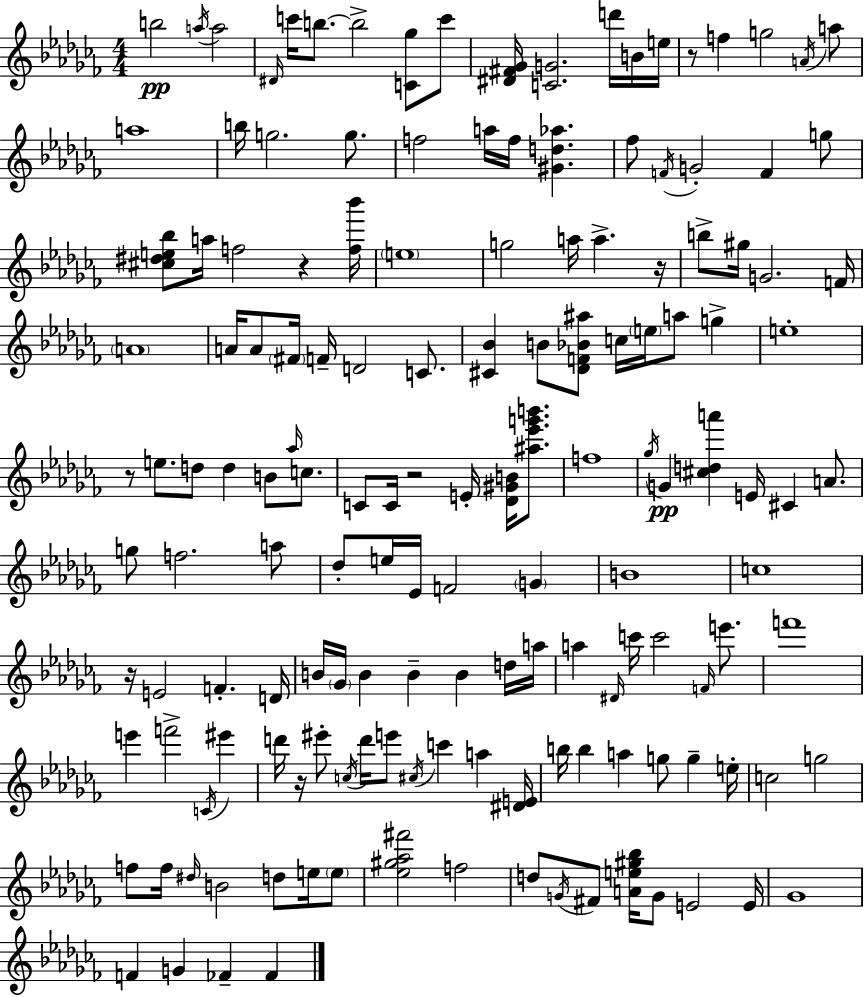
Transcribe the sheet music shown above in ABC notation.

X:1
T:
M:4/4
L:1/8
K:Abm
!pp!=b4 {/=a/2} =a4 | {^D/2} =c'/2 =b3/2- !accent!=b4 [=Cg] =c' | [^D^FG]/2 [=C=G]6 =d'/2 =B/2 =e/2 | z =f2 =g4 {/=A/2} =a |
=a8 | =b/2 =g6 =g3/2 | =f4 =a/2 =f/2 [^G=d_a]3 | f {/=F/2} .=G4 =F2 =g |
[^c^d=eb] =a/2 =f4 z2 [=fb']/2 | =e8 | =g4 =a/2 !accent!=a3 z/2 | !accent!=b ^g/2 =G6 =F/2 |
=A8 | =A/2 =A ^F/2 !tenuto!=F/2 =D4 =C3/2 | [^CB]2 =B [D=F_B^a] =c/2 =e/2 =a !accent!=g2 | .=e8 |
z =e3/2 =d =d2 =B {a/2} =c3/2 | =C =C/2 z4 .=E/2 [D^G=B]/2 [^a_e'=g'=b']3/2 | =f8 | {/g/2} !pp!=G2 [^c=d=a']2 =E/2 ^C2 =A3/2 |
=g =f6 =a | .d =e/2 _E/2 =F4 =G2 | =B8 | =c8 |
z/2 =E4 .=F3 =D/2 | =B/2 G/2 =B2 !tenuto!=B2 =B2 =d/2 =a/2 | =a2 {^D/2} =c'/2 =c'4 {=F/2} =e'3/2 | =f'8 |
=e'2 !accent!=f'4 {/=C/2} ^e'2 | =d'/2 z/2 .^e' {/=c/2} =d'/2 =e' {/^c/2} =c'2 =a2 [^D=E]/2 | =b/2 =b2 =a2 =g !tenuto!=g2 .=e/2 | =c4 =g4 |
=f =f/2 {^d/2} =B4 =d =e/2 =e | [e^ga^f']4 =f4 | =d {/=G/2} ^F [=A=e^gb]/2 =G =E4 =E/2 | G8 |
=F2 =G2 !tenuto!_F2 _F2 |]